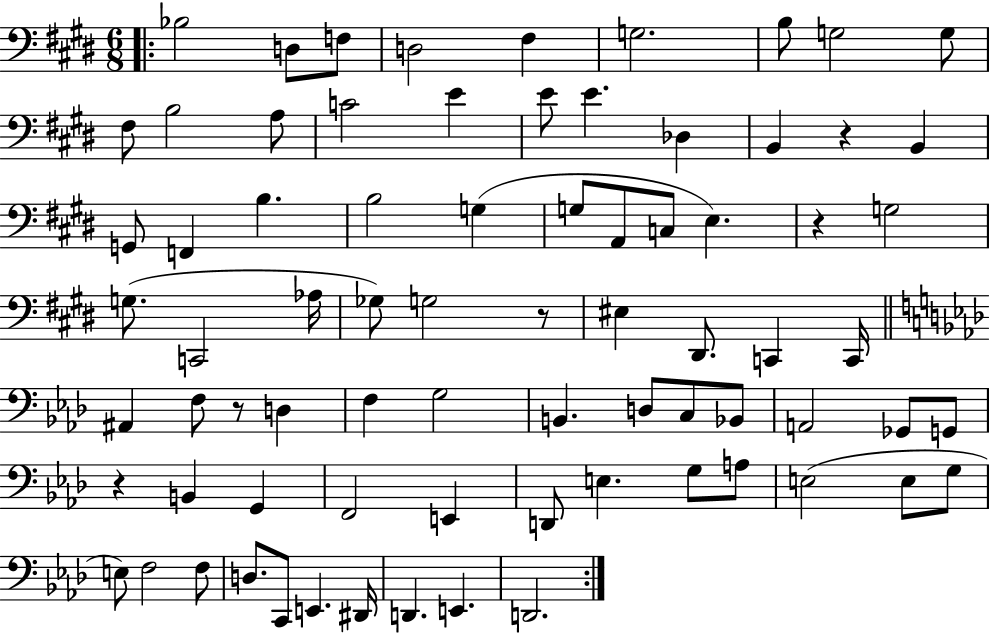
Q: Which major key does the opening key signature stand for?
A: E major